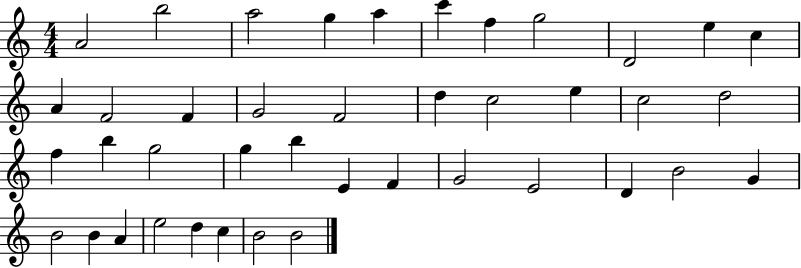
{
  \clef treble
  \numericTimeSignature
  \time 4/4
  \key c \major
  a'2 b''2 | a''2 g''4 a''4 | c'''4 f''4 g''2 | d'2 e''4 c''4 | \break a'4 f'2 f'4 | g'2 f'2 | d''4 c''2 e''4 | c''2 d''2 | \break f''4 b''4 g''2 | g''4 b''4 e'4 f'4 | g'2 e'2 | d'4 b'2 g'4 | \break b'2 b'4 a'4 | e''2 d''4 c''4 | b'2 b'2 | \bar "|."
}